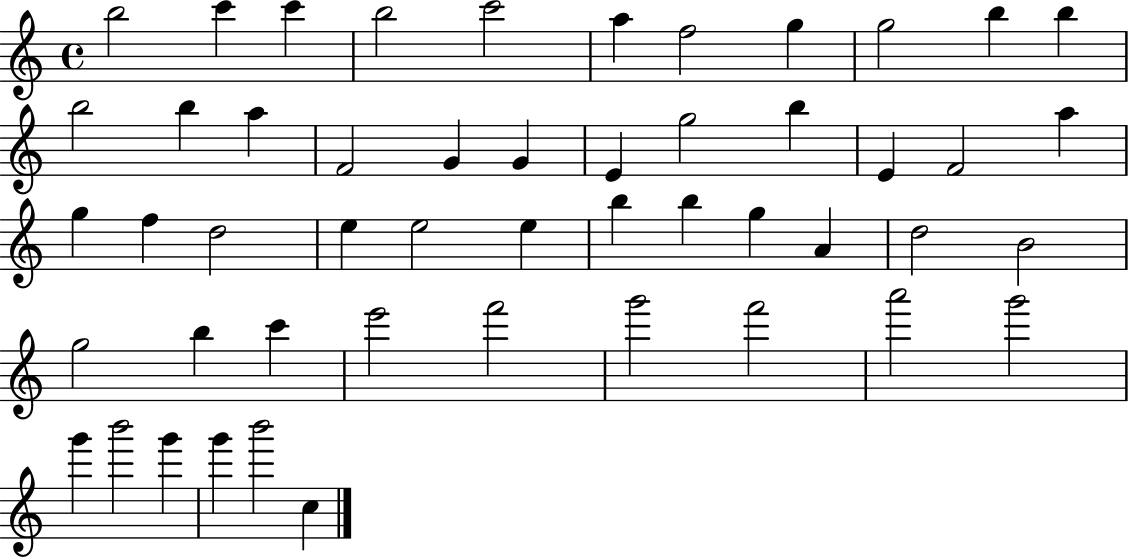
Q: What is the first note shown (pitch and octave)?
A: B5